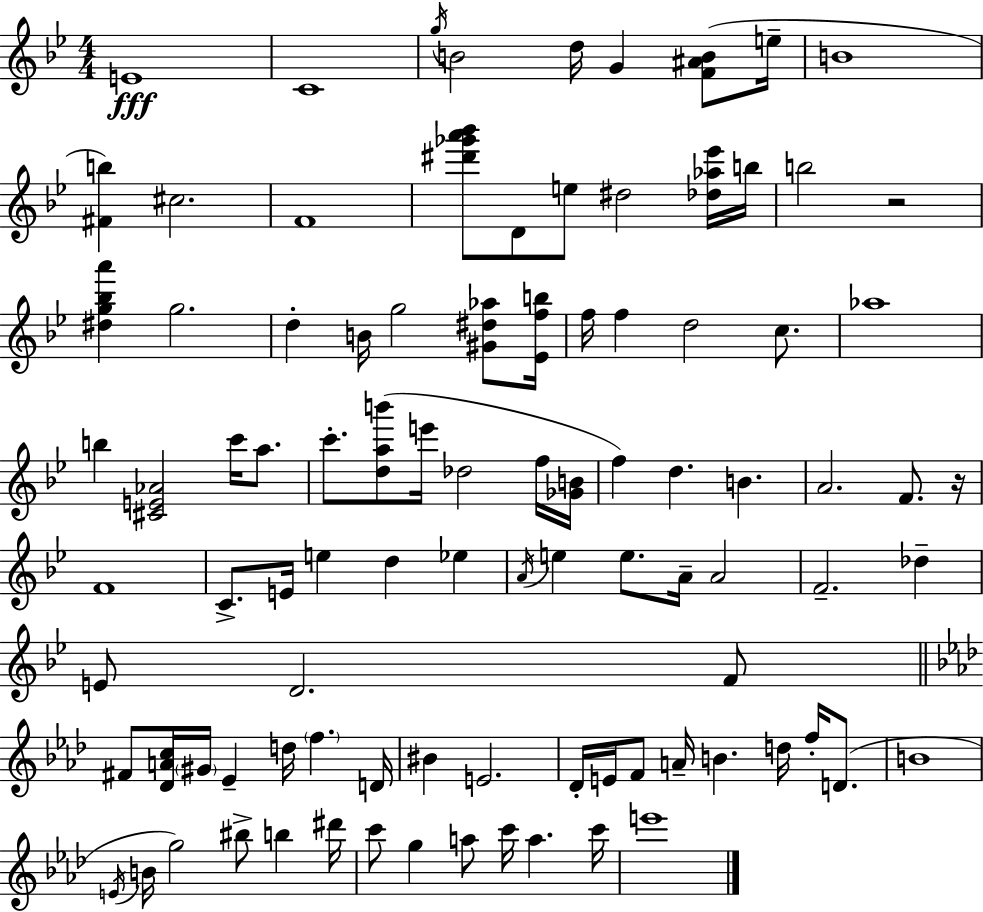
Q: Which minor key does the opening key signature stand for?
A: G minor